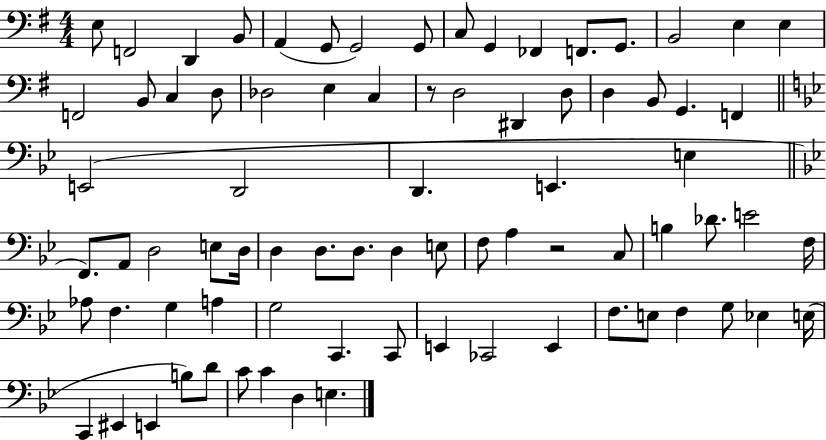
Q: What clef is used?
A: bass